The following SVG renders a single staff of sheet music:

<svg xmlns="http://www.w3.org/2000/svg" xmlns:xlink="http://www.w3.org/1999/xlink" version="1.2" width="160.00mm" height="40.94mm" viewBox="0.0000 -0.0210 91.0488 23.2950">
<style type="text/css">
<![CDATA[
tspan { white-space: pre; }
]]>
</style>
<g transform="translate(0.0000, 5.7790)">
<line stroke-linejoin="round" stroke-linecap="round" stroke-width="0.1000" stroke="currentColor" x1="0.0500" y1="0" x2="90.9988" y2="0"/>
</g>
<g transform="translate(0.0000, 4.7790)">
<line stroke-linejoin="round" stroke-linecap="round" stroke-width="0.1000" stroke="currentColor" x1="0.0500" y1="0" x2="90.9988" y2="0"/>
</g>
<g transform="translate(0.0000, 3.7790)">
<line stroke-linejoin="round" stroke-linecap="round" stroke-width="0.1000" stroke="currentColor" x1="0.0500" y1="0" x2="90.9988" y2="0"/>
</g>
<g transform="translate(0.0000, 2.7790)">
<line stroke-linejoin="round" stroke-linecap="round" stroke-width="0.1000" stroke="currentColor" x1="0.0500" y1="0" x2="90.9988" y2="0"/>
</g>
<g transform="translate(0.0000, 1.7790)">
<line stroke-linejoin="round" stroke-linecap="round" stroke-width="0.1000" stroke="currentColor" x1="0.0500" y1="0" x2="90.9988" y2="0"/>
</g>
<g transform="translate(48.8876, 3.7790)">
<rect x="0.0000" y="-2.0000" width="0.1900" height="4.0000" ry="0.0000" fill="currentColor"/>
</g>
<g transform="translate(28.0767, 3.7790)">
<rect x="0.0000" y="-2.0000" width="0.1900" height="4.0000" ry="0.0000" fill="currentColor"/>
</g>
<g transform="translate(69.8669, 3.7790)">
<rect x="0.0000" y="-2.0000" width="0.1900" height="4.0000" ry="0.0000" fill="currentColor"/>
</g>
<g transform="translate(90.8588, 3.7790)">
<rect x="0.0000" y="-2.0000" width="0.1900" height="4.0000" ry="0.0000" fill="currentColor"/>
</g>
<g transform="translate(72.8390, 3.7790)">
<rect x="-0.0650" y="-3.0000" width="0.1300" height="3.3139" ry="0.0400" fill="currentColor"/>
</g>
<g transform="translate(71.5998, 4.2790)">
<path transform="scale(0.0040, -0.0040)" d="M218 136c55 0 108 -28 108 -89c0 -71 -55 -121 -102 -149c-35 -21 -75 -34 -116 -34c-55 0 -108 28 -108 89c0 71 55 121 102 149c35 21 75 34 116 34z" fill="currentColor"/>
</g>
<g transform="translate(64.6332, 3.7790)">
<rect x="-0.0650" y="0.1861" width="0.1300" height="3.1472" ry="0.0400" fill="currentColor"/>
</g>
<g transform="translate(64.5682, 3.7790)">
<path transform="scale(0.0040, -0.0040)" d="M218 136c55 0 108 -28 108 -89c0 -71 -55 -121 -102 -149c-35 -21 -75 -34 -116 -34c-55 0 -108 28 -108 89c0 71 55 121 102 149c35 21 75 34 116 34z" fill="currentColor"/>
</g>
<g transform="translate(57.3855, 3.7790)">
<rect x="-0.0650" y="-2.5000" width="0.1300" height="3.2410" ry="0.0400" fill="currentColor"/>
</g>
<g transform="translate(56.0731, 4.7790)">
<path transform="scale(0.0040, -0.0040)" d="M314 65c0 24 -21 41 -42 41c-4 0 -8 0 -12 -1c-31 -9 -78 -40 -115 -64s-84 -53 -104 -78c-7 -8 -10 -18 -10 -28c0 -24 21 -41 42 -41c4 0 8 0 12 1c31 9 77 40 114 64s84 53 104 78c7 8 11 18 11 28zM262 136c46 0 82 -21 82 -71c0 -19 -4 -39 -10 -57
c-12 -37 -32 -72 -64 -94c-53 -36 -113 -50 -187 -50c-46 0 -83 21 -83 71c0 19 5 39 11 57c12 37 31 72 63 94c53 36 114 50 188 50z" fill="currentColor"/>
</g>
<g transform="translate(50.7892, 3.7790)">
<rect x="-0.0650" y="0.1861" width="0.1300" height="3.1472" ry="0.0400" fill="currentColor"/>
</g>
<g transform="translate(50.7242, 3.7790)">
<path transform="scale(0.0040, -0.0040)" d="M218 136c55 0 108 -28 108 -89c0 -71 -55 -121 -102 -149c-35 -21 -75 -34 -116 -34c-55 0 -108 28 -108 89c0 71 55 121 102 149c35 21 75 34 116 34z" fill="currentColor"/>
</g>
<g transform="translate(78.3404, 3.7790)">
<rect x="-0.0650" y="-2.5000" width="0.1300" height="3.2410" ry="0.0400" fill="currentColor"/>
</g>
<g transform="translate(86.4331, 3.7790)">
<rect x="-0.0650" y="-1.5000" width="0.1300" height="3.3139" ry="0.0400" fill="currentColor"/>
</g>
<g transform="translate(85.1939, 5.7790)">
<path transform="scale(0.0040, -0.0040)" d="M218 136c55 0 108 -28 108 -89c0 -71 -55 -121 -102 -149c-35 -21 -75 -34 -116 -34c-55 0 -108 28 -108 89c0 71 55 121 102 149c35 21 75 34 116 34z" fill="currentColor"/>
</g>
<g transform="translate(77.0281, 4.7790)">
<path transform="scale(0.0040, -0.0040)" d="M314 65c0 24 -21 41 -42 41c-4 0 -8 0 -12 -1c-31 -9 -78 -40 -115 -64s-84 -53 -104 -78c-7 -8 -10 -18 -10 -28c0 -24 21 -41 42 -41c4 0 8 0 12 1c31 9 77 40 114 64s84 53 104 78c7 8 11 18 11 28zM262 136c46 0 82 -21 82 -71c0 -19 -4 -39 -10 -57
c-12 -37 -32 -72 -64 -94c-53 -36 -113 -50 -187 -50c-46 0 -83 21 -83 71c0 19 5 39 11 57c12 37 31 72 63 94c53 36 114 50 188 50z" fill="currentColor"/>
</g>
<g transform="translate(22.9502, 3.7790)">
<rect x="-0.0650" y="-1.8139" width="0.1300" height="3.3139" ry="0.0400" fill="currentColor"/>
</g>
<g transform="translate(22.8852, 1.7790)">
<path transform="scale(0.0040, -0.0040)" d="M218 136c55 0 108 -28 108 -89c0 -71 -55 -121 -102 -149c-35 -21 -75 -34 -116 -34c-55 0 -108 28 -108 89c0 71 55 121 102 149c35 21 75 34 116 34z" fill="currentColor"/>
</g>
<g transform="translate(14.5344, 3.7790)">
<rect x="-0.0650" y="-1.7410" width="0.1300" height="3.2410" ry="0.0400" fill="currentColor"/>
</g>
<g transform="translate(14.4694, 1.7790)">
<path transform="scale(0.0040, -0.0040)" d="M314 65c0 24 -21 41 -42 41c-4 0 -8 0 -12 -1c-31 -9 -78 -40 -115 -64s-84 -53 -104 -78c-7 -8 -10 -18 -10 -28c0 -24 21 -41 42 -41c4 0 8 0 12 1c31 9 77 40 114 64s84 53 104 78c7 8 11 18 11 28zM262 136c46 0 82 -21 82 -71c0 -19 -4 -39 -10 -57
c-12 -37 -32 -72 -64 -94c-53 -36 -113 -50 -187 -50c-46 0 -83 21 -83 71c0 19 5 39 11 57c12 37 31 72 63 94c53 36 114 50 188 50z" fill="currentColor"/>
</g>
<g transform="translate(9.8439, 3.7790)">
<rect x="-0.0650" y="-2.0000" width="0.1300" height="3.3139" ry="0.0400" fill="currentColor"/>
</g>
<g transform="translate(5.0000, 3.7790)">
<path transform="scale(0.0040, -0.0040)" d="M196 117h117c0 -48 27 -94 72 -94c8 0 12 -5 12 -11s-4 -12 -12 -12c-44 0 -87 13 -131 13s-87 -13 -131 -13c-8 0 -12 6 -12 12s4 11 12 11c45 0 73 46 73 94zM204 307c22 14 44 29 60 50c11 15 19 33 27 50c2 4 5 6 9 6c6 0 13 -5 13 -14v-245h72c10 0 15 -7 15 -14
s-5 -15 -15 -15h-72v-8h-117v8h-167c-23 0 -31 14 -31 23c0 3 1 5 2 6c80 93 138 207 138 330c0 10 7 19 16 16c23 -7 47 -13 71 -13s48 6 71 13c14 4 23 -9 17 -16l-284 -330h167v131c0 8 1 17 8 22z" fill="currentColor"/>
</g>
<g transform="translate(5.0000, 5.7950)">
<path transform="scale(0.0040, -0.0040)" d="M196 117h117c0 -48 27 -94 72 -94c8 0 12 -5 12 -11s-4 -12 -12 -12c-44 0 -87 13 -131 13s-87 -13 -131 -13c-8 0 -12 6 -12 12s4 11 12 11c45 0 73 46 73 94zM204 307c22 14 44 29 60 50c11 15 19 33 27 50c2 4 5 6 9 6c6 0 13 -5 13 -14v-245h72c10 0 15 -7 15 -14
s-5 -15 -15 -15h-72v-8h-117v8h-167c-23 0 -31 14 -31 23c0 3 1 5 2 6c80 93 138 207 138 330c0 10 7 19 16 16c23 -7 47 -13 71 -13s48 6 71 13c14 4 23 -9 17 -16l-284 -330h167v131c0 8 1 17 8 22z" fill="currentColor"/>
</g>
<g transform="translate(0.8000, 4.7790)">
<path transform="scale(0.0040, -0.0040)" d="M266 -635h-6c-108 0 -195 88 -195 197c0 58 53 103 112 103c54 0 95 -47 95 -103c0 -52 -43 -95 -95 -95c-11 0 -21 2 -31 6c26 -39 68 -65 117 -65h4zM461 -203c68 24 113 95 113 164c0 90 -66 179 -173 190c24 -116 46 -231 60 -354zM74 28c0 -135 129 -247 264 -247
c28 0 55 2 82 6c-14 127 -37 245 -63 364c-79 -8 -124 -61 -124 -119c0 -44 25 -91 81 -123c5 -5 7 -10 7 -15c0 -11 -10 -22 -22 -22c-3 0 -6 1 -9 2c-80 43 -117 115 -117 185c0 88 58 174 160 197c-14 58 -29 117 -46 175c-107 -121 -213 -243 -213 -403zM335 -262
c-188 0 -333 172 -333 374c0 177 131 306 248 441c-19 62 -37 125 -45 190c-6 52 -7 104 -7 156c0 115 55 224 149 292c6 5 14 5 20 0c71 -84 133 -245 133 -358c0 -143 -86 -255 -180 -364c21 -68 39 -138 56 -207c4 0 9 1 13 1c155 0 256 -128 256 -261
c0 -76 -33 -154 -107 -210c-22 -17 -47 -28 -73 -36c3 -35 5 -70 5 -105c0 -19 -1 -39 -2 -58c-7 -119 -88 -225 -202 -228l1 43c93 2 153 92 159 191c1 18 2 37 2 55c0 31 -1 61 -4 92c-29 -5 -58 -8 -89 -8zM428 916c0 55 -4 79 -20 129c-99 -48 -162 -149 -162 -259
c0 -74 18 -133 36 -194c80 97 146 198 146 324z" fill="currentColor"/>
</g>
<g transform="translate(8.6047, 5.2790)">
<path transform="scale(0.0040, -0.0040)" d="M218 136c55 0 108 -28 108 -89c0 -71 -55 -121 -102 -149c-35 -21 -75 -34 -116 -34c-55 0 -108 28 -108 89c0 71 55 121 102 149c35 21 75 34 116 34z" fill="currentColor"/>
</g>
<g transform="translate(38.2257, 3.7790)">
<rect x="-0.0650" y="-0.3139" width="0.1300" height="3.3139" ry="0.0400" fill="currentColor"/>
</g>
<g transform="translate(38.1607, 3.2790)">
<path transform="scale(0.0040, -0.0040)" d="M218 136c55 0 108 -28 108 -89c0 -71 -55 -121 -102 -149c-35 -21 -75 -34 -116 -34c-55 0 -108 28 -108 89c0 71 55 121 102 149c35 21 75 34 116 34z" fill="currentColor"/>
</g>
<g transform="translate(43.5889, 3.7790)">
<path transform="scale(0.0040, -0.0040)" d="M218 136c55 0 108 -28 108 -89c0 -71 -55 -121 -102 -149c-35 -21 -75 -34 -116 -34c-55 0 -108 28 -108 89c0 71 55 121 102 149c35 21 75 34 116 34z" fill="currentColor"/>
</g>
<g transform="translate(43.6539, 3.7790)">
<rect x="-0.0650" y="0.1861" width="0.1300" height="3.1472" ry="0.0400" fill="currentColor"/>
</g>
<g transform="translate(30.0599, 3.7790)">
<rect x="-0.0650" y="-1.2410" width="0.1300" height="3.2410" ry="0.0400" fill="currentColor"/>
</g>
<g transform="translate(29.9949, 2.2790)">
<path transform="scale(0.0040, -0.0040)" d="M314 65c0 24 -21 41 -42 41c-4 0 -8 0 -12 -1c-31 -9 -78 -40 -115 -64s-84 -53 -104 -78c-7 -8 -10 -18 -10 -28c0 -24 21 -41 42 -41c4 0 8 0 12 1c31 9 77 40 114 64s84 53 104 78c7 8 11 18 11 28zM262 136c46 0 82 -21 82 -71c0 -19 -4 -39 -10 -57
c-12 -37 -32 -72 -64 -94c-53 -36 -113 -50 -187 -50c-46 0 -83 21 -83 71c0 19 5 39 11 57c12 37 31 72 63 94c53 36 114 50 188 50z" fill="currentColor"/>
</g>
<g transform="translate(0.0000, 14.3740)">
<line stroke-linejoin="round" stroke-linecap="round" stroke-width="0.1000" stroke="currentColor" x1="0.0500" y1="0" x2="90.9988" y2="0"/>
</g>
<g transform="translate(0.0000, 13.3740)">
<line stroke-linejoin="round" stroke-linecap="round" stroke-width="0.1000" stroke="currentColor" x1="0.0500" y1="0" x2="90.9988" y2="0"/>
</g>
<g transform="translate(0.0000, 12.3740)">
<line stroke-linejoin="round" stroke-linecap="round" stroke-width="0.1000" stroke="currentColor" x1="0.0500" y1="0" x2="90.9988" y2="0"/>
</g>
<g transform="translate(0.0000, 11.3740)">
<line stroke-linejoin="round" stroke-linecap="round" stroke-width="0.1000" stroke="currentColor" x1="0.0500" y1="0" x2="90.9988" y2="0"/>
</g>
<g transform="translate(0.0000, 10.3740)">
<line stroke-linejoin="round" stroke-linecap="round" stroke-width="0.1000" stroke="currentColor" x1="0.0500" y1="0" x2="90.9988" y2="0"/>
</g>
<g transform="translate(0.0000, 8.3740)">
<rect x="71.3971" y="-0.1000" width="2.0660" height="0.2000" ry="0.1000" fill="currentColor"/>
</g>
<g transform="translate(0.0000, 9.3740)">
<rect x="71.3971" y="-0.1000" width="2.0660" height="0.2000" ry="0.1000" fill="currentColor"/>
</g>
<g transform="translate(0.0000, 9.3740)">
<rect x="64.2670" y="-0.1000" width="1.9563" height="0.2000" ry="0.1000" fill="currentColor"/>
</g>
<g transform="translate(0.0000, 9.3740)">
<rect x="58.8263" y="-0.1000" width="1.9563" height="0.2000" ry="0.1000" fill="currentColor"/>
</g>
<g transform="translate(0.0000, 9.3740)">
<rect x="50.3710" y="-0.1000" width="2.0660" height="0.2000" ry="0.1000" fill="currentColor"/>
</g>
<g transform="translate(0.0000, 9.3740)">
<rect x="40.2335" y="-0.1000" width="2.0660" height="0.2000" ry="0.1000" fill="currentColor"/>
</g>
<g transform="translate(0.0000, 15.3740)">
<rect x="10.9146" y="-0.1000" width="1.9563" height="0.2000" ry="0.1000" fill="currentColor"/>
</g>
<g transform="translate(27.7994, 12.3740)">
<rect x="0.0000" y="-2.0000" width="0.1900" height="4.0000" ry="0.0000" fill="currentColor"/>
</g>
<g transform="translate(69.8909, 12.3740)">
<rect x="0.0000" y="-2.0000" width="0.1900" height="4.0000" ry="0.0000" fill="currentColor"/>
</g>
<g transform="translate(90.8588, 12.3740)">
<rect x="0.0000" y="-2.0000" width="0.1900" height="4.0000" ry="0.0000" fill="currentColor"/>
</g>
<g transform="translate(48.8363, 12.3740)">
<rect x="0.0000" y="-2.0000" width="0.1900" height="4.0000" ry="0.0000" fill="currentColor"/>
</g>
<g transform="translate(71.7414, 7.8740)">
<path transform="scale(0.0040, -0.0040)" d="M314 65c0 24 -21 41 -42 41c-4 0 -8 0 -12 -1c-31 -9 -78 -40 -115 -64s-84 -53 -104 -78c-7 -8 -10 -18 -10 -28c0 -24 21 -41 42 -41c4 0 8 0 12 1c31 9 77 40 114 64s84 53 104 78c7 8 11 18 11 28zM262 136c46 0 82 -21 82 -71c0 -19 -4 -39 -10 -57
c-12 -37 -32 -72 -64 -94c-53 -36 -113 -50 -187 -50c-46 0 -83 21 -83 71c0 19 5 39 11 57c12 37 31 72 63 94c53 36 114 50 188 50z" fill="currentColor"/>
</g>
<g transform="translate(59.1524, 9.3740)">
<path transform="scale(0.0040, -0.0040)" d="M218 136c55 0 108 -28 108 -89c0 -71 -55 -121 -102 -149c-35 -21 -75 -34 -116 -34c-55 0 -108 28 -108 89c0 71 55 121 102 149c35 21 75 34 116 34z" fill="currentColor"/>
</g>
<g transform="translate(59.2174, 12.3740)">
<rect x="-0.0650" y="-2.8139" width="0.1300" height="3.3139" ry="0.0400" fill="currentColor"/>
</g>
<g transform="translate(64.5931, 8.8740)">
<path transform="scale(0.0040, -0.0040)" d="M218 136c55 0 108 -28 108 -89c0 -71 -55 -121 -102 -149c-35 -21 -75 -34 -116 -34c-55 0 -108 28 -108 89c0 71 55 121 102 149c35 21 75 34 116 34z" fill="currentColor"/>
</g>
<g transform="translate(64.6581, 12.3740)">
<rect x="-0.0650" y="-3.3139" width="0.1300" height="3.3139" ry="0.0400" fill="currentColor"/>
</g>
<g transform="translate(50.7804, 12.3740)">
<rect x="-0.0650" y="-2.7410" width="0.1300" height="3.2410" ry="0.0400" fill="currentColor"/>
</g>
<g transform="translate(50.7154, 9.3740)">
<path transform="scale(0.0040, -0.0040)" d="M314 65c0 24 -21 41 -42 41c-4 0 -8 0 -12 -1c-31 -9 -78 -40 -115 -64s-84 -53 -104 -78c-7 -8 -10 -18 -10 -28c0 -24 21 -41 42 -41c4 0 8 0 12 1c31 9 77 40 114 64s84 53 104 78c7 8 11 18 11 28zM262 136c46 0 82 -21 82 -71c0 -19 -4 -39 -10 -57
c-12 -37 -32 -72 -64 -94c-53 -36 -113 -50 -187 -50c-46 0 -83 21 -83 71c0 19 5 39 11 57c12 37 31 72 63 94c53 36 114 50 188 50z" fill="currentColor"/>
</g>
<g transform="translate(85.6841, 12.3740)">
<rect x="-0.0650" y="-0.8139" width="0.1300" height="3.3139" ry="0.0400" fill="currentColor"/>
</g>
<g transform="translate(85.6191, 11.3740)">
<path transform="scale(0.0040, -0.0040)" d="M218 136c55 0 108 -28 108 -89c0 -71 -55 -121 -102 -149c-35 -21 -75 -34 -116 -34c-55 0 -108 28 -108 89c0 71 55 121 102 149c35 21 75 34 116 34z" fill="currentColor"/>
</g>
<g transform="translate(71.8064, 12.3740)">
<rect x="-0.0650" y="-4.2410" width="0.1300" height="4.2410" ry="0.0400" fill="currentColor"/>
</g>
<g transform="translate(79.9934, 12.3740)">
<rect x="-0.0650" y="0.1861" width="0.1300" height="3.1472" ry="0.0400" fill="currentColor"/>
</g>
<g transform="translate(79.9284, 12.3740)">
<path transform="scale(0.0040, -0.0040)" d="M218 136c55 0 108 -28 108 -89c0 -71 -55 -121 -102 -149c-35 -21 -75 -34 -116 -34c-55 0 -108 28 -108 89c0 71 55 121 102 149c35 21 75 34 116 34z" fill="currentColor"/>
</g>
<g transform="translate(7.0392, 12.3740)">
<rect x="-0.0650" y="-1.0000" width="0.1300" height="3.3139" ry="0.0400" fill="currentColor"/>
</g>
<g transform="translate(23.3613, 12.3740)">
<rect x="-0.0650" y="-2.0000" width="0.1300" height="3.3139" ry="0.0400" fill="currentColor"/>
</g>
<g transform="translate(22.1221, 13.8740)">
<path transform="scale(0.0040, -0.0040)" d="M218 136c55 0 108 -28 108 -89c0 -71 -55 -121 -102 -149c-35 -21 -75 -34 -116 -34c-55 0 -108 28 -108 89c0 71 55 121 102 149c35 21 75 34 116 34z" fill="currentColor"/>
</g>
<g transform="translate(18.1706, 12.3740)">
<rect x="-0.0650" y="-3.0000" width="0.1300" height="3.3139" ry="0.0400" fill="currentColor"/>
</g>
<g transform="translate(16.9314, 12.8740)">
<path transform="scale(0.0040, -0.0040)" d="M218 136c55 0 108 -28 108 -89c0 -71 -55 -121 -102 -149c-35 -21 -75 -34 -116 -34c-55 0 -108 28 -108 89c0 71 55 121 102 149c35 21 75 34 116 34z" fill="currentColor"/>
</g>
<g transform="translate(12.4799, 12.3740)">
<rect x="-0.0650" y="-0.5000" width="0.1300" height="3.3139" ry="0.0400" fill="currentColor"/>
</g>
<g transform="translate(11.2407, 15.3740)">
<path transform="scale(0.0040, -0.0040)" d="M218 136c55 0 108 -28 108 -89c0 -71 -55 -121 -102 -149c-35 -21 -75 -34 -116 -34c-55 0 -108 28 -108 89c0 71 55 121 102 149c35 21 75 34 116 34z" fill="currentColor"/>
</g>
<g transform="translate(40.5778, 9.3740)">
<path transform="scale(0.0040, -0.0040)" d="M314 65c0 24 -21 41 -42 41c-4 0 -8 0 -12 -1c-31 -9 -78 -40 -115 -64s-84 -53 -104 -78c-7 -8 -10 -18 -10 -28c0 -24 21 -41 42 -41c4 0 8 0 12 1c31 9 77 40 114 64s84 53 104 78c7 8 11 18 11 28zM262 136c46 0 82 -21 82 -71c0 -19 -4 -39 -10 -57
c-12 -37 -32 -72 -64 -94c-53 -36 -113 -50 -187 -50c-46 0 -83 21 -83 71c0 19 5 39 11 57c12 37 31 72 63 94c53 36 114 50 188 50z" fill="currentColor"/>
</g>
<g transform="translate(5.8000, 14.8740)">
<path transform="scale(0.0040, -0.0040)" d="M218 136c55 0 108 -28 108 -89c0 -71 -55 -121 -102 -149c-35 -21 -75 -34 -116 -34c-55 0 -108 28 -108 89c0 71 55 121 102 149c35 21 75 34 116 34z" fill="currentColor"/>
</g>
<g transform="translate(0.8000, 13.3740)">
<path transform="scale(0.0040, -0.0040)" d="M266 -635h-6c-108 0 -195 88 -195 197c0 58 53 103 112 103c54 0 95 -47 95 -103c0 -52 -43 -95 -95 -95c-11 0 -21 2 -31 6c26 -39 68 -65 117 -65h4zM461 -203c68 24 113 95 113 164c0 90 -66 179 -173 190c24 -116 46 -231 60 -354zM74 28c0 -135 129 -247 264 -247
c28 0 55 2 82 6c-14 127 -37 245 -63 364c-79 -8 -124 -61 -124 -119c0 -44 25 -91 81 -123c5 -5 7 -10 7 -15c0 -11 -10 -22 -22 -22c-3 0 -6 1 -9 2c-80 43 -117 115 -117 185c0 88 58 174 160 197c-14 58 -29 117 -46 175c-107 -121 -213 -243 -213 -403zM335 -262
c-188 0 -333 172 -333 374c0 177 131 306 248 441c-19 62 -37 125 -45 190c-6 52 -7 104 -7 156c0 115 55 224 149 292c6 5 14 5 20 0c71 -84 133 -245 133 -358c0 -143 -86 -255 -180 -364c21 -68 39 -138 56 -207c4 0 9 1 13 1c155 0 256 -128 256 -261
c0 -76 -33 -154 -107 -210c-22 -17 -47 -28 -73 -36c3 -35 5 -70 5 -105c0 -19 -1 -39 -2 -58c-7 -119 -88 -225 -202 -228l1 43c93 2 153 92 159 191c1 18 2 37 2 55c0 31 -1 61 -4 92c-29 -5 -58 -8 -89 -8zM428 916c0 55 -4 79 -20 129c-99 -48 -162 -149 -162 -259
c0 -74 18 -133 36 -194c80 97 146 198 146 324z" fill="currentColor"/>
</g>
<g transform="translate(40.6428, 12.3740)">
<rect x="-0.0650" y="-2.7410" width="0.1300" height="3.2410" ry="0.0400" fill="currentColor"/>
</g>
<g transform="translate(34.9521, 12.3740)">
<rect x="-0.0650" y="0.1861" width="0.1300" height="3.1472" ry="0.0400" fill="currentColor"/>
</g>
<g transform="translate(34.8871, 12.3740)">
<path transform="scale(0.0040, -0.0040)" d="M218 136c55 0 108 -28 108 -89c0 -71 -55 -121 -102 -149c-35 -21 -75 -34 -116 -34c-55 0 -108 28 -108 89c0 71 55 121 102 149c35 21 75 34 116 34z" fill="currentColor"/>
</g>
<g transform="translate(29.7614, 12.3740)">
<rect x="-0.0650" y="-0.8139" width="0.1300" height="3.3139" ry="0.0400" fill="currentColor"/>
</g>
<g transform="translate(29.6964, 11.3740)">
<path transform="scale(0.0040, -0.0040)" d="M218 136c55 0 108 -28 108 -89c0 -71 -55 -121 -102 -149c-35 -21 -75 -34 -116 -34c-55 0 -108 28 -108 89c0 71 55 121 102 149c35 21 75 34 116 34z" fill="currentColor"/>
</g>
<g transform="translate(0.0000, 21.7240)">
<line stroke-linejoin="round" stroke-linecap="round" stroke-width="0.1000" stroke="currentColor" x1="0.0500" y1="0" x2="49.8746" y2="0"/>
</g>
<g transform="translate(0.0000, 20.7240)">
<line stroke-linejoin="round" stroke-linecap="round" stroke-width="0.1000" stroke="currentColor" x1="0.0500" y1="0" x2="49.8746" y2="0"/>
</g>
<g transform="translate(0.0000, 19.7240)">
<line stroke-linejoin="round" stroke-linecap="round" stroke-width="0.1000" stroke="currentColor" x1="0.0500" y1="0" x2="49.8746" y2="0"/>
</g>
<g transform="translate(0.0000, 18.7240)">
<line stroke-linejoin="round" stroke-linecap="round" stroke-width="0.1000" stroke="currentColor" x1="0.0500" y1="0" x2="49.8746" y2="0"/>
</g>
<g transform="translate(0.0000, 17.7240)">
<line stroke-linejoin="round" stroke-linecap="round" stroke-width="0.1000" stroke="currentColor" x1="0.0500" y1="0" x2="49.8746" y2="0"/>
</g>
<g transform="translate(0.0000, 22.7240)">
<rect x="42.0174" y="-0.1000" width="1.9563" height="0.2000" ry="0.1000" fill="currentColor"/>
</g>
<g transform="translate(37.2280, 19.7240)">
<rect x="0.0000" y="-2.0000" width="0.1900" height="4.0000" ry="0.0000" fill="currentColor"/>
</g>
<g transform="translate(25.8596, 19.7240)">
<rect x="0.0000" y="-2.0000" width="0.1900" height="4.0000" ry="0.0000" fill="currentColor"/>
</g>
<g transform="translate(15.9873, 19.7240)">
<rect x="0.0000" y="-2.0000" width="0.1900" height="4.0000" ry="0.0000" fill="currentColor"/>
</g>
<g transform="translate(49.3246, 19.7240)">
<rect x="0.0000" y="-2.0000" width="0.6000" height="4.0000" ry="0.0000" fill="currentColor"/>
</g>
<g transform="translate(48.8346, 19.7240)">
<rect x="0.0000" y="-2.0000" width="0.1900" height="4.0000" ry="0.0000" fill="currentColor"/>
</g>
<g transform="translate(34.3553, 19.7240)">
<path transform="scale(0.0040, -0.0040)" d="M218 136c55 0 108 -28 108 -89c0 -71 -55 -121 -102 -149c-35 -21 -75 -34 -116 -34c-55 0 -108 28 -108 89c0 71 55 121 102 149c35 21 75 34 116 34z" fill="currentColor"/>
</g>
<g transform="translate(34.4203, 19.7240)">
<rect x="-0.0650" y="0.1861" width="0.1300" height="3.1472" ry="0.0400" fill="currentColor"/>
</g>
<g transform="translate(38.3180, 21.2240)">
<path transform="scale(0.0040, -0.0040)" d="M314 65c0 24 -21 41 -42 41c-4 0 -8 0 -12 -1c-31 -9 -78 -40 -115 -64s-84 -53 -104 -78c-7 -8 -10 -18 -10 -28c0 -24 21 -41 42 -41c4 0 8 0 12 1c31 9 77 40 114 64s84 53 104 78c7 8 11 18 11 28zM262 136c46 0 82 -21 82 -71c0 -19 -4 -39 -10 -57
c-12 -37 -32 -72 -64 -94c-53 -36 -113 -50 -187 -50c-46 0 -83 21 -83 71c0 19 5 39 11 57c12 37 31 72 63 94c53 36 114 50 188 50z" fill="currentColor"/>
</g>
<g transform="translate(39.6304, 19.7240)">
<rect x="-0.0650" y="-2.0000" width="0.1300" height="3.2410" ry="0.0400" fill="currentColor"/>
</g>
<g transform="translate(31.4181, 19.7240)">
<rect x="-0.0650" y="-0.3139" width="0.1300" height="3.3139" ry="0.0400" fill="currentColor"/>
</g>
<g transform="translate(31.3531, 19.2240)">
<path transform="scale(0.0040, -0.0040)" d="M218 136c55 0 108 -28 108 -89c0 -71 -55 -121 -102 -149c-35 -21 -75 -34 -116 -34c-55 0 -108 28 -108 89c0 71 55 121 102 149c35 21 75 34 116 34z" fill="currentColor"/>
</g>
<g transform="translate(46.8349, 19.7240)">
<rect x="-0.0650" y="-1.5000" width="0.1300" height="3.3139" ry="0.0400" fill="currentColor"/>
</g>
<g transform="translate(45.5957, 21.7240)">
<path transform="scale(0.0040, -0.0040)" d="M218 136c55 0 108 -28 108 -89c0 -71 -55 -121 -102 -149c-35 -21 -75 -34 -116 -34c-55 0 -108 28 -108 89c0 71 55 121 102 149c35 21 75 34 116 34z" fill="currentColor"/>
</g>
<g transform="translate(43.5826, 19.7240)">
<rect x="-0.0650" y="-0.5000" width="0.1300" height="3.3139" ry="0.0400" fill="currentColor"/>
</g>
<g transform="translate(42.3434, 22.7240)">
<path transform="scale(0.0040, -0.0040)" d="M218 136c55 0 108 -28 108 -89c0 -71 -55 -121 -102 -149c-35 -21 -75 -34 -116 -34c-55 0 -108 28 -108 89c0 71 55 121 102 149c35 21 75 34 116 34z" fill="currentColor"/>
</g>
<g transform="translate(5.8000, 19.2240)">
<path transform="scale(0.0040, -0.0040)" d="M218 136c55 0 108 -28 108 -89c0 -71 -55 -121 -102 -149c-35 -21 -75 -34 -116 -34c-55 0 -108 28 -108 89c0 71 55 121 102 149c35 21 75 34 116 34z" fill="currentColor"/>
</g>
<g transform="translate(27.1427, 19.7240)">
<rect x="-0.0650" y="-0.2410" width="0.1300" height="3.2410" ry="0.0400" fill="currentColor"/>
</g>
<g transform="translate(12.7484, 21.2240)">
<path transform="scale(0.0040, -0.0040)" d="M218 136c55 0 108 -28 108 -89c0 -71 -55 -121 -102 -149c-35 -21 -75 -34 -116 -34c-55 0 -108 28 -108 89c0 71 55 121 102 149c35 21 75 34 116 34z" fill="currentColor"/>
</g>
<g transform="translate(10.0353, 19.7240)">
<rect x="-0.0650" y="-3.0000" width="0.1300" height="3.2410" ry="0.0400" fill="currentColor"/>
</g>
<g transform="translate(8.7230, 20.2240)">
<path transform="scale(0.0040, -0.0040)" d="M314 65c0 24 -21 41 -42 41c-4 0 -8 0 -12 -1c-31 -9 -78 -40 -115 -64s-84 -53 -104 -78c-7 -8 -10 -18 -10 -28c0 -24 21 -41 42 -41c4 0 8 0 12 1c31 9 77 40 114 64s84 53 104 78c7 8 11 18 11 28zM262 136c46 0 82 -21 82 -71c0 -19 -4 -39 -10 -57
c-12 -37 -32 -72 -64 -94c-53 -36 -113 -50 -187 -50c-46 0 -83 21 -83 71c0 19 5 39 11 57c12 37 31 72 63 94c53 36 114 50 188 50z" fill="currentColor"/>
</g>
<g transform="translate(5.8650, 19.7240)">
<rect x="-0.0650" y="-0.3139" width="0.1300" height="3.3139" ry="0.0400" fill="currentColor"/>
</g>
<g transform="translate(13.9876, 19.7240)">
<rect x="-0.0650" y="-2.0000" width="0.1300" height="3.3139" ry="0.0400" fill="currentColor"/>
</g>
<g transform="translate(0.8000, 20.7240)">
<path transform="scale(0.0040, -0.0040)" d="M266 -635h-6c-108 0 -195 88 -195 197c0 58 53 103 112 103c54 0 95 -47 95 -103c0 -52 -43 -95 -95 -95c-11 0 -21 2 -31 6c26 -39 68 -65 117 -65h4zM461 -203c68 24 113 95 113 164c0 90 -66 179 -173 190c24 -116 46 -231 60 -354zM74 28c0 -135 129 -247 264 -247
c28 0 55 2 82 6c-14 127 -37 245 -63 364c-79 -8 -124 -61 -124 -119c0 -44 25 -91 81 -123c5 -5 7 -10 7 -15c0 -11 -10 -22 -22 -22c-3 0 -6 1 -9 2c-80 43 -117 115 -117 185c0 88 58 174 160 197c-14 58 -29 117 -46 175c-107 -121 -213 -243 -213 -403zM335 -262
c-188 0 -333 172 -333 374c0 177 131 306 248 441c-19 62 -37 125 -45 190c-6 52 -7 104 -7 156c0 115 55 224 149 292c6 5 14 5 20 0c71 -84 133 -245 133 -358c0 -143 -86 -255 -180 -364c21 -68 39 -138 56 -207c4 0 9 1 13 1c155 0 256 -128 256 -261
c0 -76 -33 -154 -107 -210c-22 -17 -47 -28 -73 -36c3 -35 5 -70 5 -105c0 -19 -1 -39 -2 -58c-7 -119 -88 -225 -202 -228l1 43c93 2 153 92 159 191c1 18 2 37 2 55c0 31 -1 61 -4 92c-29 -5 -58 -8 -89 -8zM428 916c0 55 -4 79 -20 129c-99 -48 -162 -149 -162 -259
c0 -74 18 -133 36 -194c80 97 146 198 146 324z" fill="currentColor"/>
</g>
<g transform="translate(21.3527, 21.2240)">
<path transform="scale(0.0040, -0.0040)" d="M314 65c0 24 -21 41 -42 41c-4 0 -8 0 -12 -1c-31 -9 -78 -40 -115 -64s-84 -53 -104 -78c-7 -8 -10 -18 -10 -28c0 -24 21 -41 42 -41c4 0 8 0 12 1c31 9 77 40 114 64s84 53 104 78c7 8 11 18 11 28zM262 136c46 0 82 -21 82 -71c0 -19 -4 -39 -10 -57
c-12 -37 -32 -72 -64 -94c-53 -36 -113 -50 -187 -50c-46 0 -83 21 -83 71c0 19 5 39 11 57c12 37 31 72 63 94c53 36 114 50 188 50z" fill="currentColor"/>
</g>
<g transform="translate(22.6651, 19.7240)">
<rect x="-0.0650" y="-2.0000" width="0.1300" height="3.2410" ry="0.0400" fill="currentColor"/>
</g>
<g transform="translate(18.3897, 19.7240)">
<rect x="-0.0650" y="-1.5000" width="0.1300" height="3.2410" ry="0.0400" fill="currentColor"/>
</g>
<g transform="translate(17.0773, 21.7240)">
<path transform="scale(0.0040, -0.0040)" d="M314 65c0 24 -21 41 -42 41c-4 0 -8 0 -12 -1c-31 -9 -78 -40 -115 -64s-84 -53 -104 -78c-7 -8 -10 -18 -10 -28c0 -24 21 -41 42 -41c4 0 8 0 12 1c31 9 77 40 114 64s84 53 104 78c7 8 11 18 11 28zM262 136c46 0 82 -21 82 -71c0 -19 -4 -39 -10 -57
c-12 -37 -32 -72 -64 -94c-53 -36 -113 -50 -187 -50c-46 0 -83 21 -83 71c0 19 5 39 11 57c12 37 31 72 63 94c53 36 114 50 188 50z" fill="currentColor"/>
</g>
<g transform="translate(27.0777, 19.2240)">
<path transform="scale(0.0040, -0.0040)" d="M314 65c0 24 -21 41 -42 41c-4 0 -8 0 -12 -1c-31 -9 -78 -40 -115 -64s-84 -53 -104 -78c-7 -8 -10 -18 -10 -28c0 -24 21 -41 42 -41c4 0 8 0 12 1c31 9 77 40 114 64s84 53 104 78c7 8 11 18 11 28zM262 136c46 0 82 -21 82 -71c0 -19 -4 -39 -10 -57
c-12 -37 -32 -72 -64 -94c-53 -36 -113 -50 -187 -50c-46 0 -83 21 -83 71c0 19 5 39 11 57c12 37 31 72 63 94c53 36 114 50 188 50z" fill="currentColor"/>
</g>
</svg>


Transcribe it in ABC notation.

X:1
T:
M:4/4
L:1/8
K:C
F2 f4 f2 | e4 c2 B2 | B2 G4 B2 | A2 G4 E2 |
D2 C2 A2 F2 | d2 B2 a4 | a4 a2 b2 | d'4 B2 d2 |
c2 A4 F2 | E4 F4 | c4 c2 B2 | F4 C2 E2 |]